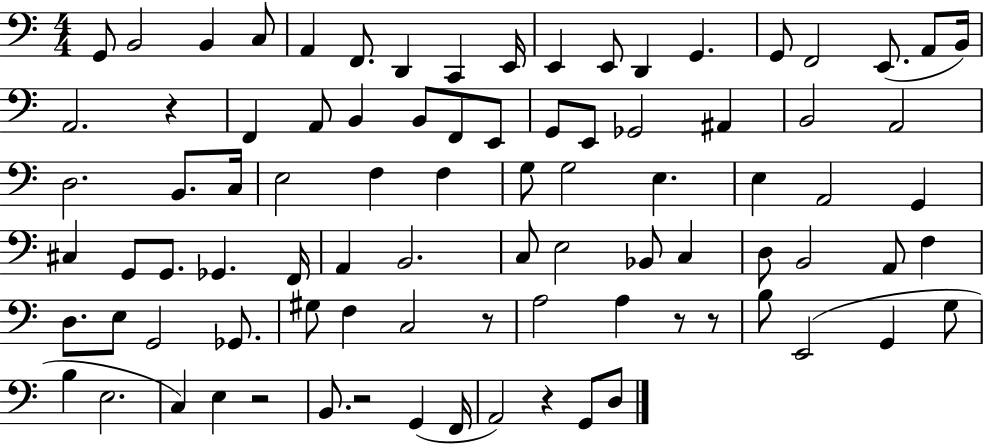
G2/e B2/h B2/q C3/e A2/q F2/e. D2/q C2/q E2/s E2/q E2/e D2/q G2/q. G2/e F2/h E2/e. A2/e B2/s A2/h. R/q F2/q A2/e B2/q B2/e F2/e E2/e G2/e E2/e Gb2/h A#2/q B2/h A2/h D3/h. B2/e. C3/s E3/h F3/q F3/q G3/e G3/h E3/q. E3/q A2/h G2/q C#3/q G2/e G2/e. Gb2/q. F2/s A2/q B2/h. C3/e E3/h Bb2/e C3/q D3/e B2/h A2/e F3/q D3/e. E3/e G2/h Gb2/e. G#3/e F3/q C3/h R/e A3/h A3/q R/e R/e B3/e E2/h G2/q G3/e B3/q E3/h. C3/q E3/q R/h B2/e. R/h G2/q F2/s A2/h R/q G2/e D3/e